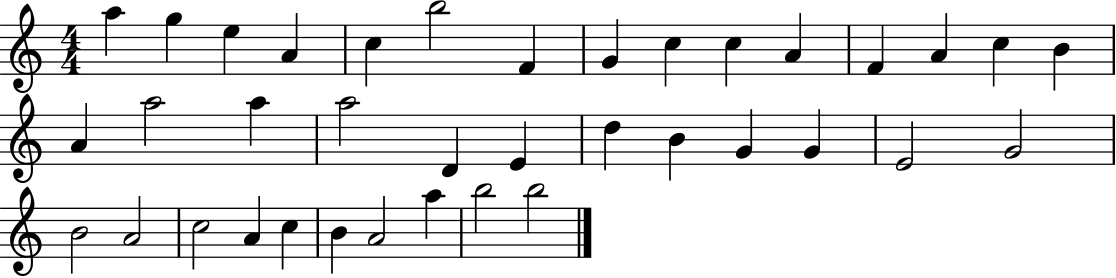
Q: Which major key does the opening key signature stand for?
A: C major